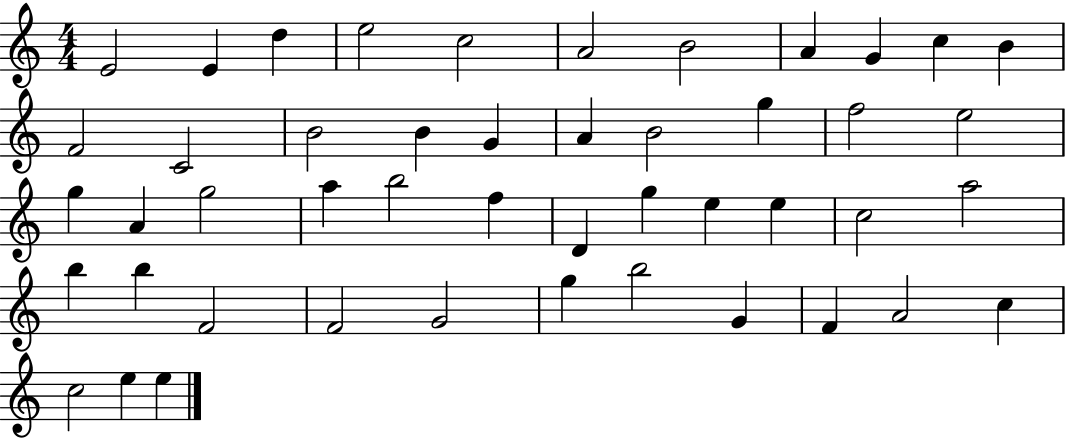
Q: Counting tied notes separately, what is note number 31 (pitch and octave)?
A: E5